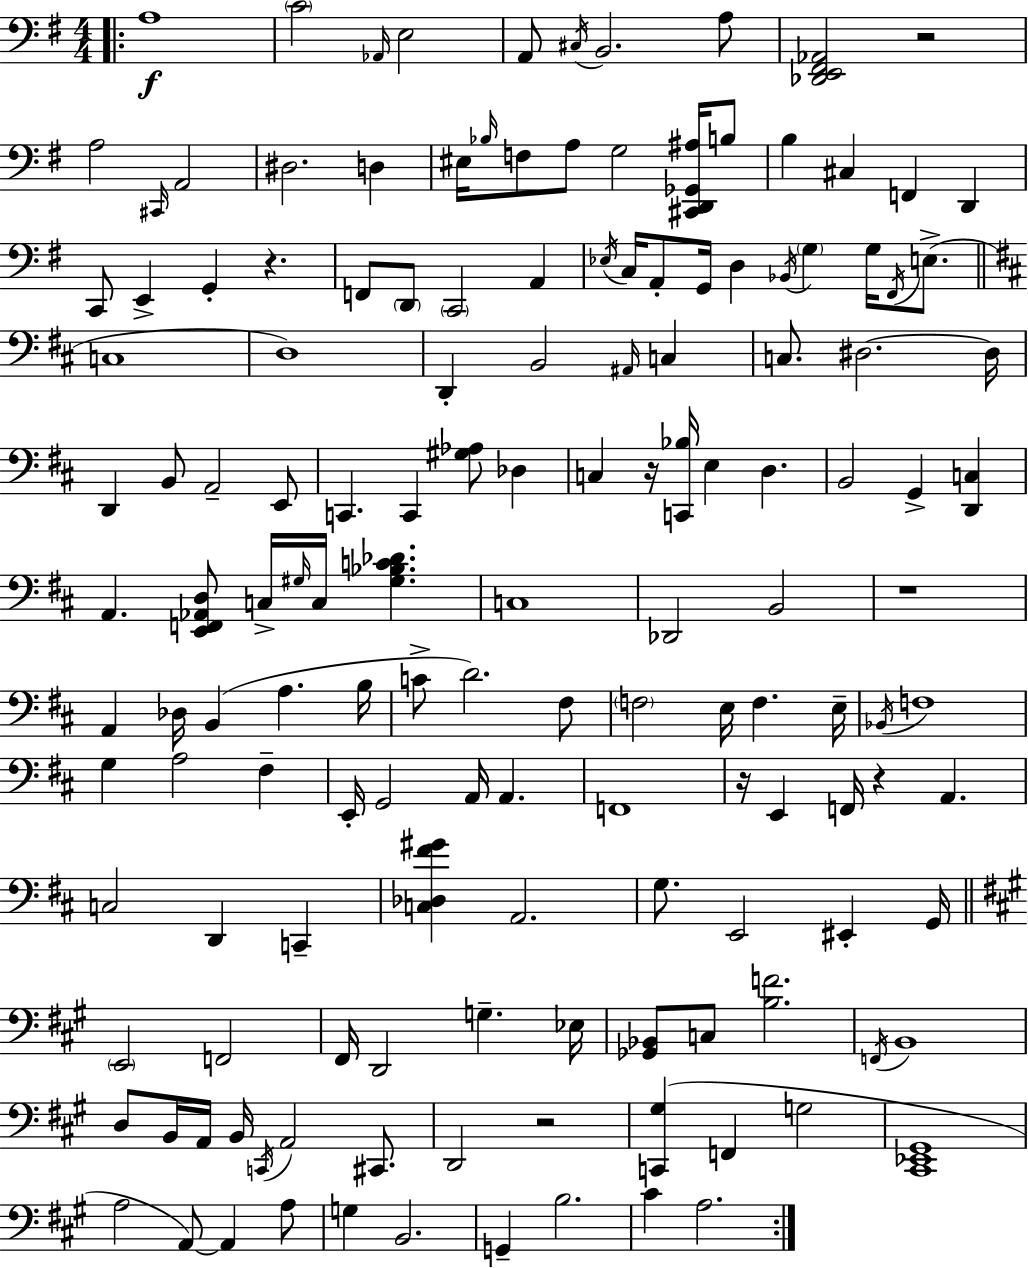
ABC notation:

X:1
T:
M:4/4
L:1/8
K:Em clef=bass
|: !f!A,8 | C4 {_A,,/2} E,4 | A,, {/^C,/2} B,,6 A, | [_D,,E,,F,,_A,,]4 z4 |
A,4 {^C,,/2} A,,4 | ^D,6 =D,2 | ^E,/2 {_B,/2} =F, A, G,4 [^C,,D,,_G,,^A,]/2 =B, | B,2 ^C,2 =F,,2 D,,2 |
C,, !accent!E,,2 .G,,2 z3 | =F,, D,, C,,4 A,,2 | {/_E,/2} C,/2 .A,, G,,/2 D,2 {/_B,,/2} G,2 G,/2 {/F,,/2} (!accent!=E,3/2 ||
K:Bm clef=bass
=C,8 | D,8) | .D,,2 B,,4 {^A,,/2} =C,2 | =C,3/2 ^D,6- ^D,/2 |
D,,2 B,, !tenuto!A,,4 E,, | =C,,3 =C,,2 [^G,_A,] _D,2 | =C,2 z/2 [=C,,_B,]/2 E,2 D,3 | B,,4 !accent!G,,2 [D,,=C,]2 |
A,,3 [E,,=F,,_A,,D,] !accent!=C,/2 {^G,/2} =C,/2 [^G,_B,=C_D]3 | =C,8 | _D,,4 B,,4 | z8 |
A,,2 _D,/2 (B,,2 A,3 B,/2 | !accent!=C D6) F, | =F,4 E,/2 =F,3 !tenuto!E,/2 | {/_B,,/2} =F,8 |
G,2 A,4 !tenuto!F,2 | .E,,/2 G,,4 A,,/2 A,,3 | =F,,8 | z/2 E,,2 =F,,/2 z2 A,,3 |
=C,4 D,,2 !tenuto!=C,,2 | [=C,_D,F^G]2 A,,6 | G,3/2 E,,4 .^E,,2 G,,/2 ||
K:A clef=bass
E,,4 =F,,4 | F,,/2 D,,4 !tenuto!=G,3 _E,/2 | [_G,,_B,,] =C, [=B,=F]6 | {/=F,,/2} B,,8 |
D, B,,/2 A,,/2 B,,/2 {/=C,,/2} A,,4 ^C,,3/2 | D,,4 z4 | ([=C,,G,]2 =F,,2 =G,4 | [C,,_E,,G,,]8 |
A,4 A,,-) A,,2 A, | =G,2 B,,6 | !tenuto!=G,,2 B,6 | C2 A,6 :|